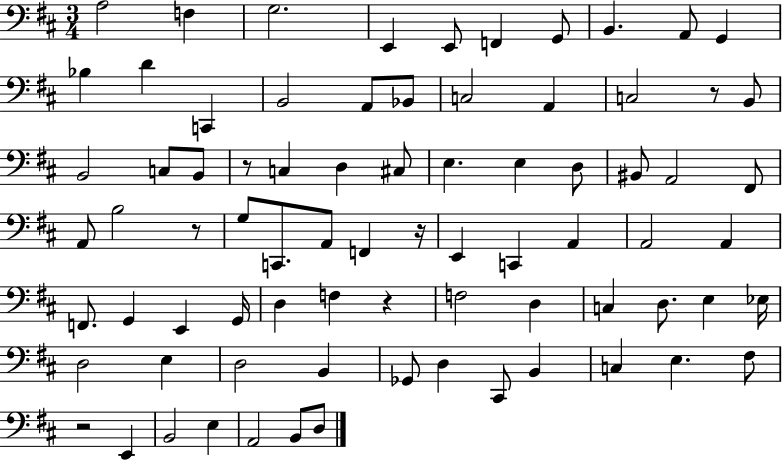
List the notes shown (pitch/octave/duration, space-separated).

A3/h F3/q G3/h. E2/q E2/e F2/q G2/e B2/q. A2/e G2/q Bb3/q D4/q C2/q B2/h A2/e Bb2/e C3/h A2/q C3/h R/e B2/e B2/h C3/e B2/e R/e C3/q D3/q C#3/e E3/q. E3/q D3/e B#2/e A2/h F#2/e A2/e B3/h R/e G3/e C2/e. A2/e F2/q R/s E2/q C2/q A2/q A2/h A2/q F2/e. G2/q E2/q G2/s D3/q F3/q R/q F3/h D3/q C3/q D3/e. E3/q Eb3/s D3/h E3/q D3/h B2/q Gb2/e D3/q C#2/e B2/q C3/q E3/q. F#3/e R/h E2/q B2/h E3/q A2/h B2/e D3/e